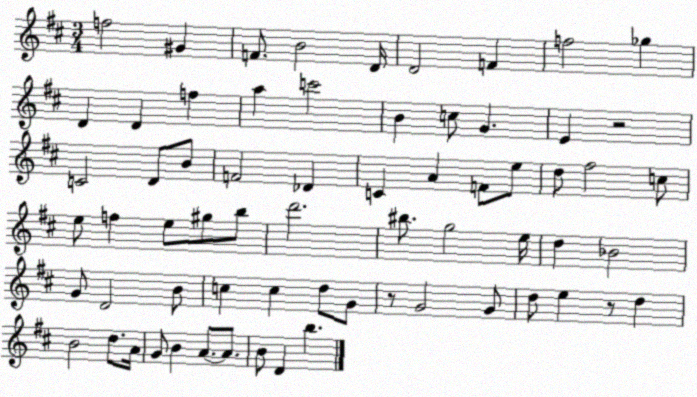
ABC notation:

X:1
T:
M:3/4
L:1/8
K:D
=f4 ^G2 | =F3/2 B4 D/2 | D4 =F2 | =f4 _g2 |
D2 D2 =f2 | a2 =c'4 | B2 =c G3 | E2 z4 |
=C4 D B | =F4 _D2 | =C2 A2 =F e | d f4 =c |
e =f2 e ^g b | d'6 | ^b3/2 g4 e/2 | d2 _B4 |
G D4 B | =c2 =c2 d G | z G4 G | d e2 z d2 |
B4 d3/2 A/2 | G B2 A3/2- A3/2 | B D2 b3 |]